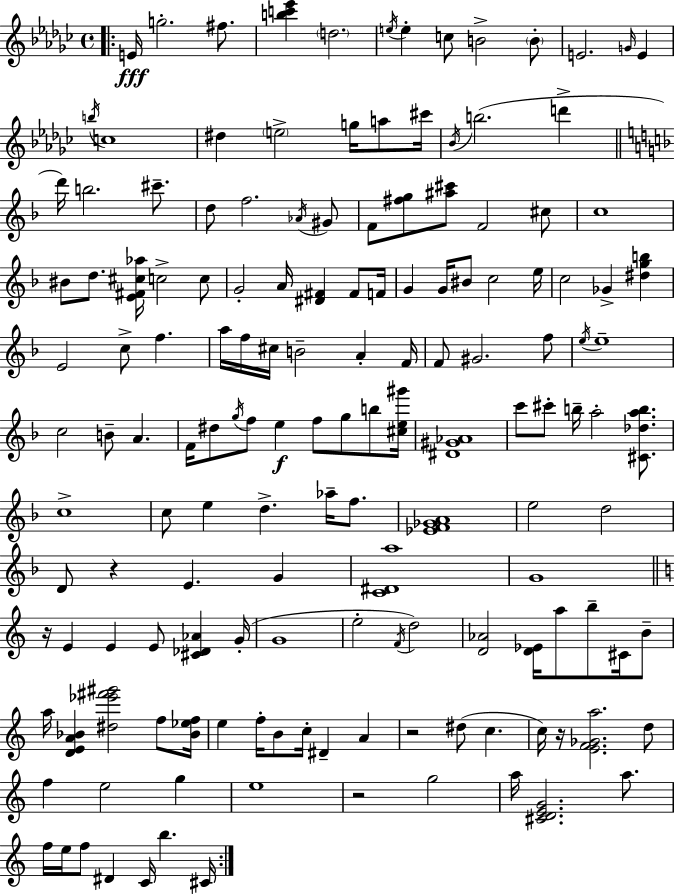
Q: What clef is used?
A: treble